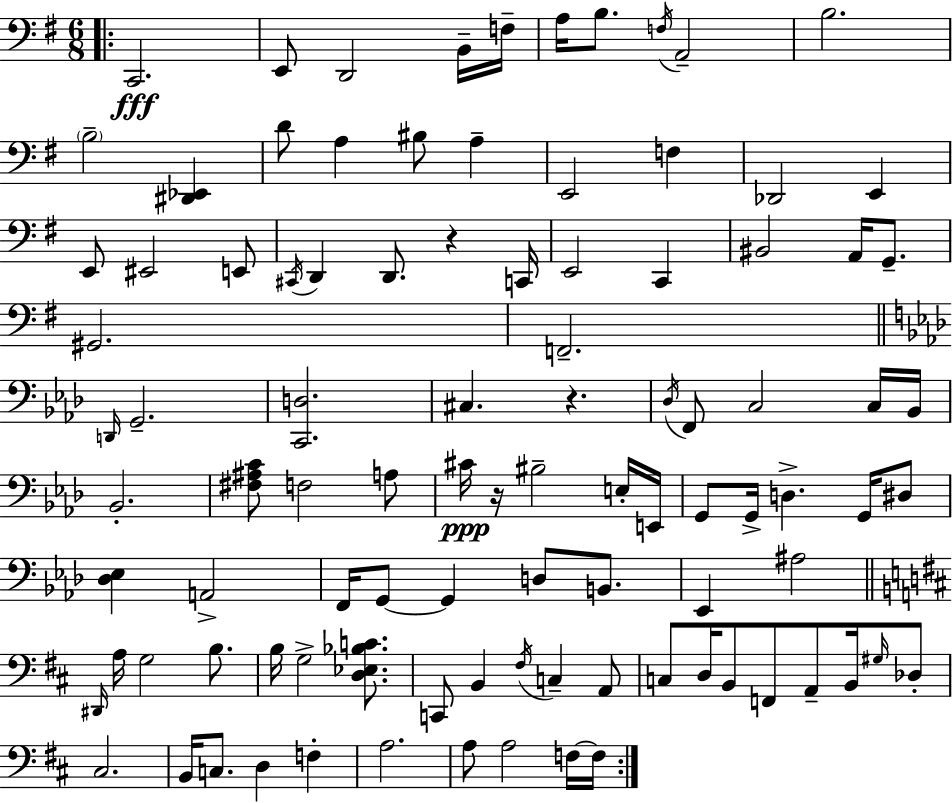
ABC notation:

X:1
T:
M:6/8
L:1/8
K:G clef=bass
|: !fff!C,,6 | E,, D,,4 !tenuto!B,,/2 !tenuto!=F,/2 | A,/2 B,3/2 {/=F,/2} !tenuto!A,,4 | B,6 |
!tenuto!B,4 [^D,,_E,,]2 | D A,2 ^B, !tenuto!A,2 | E,,4 =F,2 | _D,,4 E,,2 |
E,, ^E,,4 =E,, | {/^C,,/2} D,,2 D,,3/2 z2 =C,,/2 | E,,4 C,,2 | ^B,,4 A,,/2 !tenuto!G,,3/2 |
^G,,6 | !tenuto!=F,,6 ||
K:Ab clef=bass
{=D,,/2} !tenuto!G,,6 | [C,,=D,]6 | ^C,3 z3 | {/D,/2} F,, C,4 C,/2 B,,/2 |
.B,,6 | [^F,^A,C] =F,4 =A, | !ppp!^C/2 z/2 !tenuto!^B,4 .=E,/2 =E,,/2 | G,, !accent!G,,/2 !accent!=D,3 G,,/2 ^D, |
[D,E,]2 !accent!=A,,4 | F,,/2 G,,- G,,2 =D, =B,,3/2 | E,,2 ^A,4 ||
K:D clef=bass
{^D,,/2} A,/2 G,4 B,3/2 | B,/2 !accent!G,4 [D,_E,_B,=C]3/2 | =C,, B,,2 {/F,/2} !tenuto!=C,2 A,, | =C, D,/2 B,, =F,, !tenuto!A,, B,,/2 {^G,/2} ._D, |
C,6 | B,,/2 =C,3/2 D,2 .=F,2 | A,6 | A, A,4 =F,/2- =F,/2 :|